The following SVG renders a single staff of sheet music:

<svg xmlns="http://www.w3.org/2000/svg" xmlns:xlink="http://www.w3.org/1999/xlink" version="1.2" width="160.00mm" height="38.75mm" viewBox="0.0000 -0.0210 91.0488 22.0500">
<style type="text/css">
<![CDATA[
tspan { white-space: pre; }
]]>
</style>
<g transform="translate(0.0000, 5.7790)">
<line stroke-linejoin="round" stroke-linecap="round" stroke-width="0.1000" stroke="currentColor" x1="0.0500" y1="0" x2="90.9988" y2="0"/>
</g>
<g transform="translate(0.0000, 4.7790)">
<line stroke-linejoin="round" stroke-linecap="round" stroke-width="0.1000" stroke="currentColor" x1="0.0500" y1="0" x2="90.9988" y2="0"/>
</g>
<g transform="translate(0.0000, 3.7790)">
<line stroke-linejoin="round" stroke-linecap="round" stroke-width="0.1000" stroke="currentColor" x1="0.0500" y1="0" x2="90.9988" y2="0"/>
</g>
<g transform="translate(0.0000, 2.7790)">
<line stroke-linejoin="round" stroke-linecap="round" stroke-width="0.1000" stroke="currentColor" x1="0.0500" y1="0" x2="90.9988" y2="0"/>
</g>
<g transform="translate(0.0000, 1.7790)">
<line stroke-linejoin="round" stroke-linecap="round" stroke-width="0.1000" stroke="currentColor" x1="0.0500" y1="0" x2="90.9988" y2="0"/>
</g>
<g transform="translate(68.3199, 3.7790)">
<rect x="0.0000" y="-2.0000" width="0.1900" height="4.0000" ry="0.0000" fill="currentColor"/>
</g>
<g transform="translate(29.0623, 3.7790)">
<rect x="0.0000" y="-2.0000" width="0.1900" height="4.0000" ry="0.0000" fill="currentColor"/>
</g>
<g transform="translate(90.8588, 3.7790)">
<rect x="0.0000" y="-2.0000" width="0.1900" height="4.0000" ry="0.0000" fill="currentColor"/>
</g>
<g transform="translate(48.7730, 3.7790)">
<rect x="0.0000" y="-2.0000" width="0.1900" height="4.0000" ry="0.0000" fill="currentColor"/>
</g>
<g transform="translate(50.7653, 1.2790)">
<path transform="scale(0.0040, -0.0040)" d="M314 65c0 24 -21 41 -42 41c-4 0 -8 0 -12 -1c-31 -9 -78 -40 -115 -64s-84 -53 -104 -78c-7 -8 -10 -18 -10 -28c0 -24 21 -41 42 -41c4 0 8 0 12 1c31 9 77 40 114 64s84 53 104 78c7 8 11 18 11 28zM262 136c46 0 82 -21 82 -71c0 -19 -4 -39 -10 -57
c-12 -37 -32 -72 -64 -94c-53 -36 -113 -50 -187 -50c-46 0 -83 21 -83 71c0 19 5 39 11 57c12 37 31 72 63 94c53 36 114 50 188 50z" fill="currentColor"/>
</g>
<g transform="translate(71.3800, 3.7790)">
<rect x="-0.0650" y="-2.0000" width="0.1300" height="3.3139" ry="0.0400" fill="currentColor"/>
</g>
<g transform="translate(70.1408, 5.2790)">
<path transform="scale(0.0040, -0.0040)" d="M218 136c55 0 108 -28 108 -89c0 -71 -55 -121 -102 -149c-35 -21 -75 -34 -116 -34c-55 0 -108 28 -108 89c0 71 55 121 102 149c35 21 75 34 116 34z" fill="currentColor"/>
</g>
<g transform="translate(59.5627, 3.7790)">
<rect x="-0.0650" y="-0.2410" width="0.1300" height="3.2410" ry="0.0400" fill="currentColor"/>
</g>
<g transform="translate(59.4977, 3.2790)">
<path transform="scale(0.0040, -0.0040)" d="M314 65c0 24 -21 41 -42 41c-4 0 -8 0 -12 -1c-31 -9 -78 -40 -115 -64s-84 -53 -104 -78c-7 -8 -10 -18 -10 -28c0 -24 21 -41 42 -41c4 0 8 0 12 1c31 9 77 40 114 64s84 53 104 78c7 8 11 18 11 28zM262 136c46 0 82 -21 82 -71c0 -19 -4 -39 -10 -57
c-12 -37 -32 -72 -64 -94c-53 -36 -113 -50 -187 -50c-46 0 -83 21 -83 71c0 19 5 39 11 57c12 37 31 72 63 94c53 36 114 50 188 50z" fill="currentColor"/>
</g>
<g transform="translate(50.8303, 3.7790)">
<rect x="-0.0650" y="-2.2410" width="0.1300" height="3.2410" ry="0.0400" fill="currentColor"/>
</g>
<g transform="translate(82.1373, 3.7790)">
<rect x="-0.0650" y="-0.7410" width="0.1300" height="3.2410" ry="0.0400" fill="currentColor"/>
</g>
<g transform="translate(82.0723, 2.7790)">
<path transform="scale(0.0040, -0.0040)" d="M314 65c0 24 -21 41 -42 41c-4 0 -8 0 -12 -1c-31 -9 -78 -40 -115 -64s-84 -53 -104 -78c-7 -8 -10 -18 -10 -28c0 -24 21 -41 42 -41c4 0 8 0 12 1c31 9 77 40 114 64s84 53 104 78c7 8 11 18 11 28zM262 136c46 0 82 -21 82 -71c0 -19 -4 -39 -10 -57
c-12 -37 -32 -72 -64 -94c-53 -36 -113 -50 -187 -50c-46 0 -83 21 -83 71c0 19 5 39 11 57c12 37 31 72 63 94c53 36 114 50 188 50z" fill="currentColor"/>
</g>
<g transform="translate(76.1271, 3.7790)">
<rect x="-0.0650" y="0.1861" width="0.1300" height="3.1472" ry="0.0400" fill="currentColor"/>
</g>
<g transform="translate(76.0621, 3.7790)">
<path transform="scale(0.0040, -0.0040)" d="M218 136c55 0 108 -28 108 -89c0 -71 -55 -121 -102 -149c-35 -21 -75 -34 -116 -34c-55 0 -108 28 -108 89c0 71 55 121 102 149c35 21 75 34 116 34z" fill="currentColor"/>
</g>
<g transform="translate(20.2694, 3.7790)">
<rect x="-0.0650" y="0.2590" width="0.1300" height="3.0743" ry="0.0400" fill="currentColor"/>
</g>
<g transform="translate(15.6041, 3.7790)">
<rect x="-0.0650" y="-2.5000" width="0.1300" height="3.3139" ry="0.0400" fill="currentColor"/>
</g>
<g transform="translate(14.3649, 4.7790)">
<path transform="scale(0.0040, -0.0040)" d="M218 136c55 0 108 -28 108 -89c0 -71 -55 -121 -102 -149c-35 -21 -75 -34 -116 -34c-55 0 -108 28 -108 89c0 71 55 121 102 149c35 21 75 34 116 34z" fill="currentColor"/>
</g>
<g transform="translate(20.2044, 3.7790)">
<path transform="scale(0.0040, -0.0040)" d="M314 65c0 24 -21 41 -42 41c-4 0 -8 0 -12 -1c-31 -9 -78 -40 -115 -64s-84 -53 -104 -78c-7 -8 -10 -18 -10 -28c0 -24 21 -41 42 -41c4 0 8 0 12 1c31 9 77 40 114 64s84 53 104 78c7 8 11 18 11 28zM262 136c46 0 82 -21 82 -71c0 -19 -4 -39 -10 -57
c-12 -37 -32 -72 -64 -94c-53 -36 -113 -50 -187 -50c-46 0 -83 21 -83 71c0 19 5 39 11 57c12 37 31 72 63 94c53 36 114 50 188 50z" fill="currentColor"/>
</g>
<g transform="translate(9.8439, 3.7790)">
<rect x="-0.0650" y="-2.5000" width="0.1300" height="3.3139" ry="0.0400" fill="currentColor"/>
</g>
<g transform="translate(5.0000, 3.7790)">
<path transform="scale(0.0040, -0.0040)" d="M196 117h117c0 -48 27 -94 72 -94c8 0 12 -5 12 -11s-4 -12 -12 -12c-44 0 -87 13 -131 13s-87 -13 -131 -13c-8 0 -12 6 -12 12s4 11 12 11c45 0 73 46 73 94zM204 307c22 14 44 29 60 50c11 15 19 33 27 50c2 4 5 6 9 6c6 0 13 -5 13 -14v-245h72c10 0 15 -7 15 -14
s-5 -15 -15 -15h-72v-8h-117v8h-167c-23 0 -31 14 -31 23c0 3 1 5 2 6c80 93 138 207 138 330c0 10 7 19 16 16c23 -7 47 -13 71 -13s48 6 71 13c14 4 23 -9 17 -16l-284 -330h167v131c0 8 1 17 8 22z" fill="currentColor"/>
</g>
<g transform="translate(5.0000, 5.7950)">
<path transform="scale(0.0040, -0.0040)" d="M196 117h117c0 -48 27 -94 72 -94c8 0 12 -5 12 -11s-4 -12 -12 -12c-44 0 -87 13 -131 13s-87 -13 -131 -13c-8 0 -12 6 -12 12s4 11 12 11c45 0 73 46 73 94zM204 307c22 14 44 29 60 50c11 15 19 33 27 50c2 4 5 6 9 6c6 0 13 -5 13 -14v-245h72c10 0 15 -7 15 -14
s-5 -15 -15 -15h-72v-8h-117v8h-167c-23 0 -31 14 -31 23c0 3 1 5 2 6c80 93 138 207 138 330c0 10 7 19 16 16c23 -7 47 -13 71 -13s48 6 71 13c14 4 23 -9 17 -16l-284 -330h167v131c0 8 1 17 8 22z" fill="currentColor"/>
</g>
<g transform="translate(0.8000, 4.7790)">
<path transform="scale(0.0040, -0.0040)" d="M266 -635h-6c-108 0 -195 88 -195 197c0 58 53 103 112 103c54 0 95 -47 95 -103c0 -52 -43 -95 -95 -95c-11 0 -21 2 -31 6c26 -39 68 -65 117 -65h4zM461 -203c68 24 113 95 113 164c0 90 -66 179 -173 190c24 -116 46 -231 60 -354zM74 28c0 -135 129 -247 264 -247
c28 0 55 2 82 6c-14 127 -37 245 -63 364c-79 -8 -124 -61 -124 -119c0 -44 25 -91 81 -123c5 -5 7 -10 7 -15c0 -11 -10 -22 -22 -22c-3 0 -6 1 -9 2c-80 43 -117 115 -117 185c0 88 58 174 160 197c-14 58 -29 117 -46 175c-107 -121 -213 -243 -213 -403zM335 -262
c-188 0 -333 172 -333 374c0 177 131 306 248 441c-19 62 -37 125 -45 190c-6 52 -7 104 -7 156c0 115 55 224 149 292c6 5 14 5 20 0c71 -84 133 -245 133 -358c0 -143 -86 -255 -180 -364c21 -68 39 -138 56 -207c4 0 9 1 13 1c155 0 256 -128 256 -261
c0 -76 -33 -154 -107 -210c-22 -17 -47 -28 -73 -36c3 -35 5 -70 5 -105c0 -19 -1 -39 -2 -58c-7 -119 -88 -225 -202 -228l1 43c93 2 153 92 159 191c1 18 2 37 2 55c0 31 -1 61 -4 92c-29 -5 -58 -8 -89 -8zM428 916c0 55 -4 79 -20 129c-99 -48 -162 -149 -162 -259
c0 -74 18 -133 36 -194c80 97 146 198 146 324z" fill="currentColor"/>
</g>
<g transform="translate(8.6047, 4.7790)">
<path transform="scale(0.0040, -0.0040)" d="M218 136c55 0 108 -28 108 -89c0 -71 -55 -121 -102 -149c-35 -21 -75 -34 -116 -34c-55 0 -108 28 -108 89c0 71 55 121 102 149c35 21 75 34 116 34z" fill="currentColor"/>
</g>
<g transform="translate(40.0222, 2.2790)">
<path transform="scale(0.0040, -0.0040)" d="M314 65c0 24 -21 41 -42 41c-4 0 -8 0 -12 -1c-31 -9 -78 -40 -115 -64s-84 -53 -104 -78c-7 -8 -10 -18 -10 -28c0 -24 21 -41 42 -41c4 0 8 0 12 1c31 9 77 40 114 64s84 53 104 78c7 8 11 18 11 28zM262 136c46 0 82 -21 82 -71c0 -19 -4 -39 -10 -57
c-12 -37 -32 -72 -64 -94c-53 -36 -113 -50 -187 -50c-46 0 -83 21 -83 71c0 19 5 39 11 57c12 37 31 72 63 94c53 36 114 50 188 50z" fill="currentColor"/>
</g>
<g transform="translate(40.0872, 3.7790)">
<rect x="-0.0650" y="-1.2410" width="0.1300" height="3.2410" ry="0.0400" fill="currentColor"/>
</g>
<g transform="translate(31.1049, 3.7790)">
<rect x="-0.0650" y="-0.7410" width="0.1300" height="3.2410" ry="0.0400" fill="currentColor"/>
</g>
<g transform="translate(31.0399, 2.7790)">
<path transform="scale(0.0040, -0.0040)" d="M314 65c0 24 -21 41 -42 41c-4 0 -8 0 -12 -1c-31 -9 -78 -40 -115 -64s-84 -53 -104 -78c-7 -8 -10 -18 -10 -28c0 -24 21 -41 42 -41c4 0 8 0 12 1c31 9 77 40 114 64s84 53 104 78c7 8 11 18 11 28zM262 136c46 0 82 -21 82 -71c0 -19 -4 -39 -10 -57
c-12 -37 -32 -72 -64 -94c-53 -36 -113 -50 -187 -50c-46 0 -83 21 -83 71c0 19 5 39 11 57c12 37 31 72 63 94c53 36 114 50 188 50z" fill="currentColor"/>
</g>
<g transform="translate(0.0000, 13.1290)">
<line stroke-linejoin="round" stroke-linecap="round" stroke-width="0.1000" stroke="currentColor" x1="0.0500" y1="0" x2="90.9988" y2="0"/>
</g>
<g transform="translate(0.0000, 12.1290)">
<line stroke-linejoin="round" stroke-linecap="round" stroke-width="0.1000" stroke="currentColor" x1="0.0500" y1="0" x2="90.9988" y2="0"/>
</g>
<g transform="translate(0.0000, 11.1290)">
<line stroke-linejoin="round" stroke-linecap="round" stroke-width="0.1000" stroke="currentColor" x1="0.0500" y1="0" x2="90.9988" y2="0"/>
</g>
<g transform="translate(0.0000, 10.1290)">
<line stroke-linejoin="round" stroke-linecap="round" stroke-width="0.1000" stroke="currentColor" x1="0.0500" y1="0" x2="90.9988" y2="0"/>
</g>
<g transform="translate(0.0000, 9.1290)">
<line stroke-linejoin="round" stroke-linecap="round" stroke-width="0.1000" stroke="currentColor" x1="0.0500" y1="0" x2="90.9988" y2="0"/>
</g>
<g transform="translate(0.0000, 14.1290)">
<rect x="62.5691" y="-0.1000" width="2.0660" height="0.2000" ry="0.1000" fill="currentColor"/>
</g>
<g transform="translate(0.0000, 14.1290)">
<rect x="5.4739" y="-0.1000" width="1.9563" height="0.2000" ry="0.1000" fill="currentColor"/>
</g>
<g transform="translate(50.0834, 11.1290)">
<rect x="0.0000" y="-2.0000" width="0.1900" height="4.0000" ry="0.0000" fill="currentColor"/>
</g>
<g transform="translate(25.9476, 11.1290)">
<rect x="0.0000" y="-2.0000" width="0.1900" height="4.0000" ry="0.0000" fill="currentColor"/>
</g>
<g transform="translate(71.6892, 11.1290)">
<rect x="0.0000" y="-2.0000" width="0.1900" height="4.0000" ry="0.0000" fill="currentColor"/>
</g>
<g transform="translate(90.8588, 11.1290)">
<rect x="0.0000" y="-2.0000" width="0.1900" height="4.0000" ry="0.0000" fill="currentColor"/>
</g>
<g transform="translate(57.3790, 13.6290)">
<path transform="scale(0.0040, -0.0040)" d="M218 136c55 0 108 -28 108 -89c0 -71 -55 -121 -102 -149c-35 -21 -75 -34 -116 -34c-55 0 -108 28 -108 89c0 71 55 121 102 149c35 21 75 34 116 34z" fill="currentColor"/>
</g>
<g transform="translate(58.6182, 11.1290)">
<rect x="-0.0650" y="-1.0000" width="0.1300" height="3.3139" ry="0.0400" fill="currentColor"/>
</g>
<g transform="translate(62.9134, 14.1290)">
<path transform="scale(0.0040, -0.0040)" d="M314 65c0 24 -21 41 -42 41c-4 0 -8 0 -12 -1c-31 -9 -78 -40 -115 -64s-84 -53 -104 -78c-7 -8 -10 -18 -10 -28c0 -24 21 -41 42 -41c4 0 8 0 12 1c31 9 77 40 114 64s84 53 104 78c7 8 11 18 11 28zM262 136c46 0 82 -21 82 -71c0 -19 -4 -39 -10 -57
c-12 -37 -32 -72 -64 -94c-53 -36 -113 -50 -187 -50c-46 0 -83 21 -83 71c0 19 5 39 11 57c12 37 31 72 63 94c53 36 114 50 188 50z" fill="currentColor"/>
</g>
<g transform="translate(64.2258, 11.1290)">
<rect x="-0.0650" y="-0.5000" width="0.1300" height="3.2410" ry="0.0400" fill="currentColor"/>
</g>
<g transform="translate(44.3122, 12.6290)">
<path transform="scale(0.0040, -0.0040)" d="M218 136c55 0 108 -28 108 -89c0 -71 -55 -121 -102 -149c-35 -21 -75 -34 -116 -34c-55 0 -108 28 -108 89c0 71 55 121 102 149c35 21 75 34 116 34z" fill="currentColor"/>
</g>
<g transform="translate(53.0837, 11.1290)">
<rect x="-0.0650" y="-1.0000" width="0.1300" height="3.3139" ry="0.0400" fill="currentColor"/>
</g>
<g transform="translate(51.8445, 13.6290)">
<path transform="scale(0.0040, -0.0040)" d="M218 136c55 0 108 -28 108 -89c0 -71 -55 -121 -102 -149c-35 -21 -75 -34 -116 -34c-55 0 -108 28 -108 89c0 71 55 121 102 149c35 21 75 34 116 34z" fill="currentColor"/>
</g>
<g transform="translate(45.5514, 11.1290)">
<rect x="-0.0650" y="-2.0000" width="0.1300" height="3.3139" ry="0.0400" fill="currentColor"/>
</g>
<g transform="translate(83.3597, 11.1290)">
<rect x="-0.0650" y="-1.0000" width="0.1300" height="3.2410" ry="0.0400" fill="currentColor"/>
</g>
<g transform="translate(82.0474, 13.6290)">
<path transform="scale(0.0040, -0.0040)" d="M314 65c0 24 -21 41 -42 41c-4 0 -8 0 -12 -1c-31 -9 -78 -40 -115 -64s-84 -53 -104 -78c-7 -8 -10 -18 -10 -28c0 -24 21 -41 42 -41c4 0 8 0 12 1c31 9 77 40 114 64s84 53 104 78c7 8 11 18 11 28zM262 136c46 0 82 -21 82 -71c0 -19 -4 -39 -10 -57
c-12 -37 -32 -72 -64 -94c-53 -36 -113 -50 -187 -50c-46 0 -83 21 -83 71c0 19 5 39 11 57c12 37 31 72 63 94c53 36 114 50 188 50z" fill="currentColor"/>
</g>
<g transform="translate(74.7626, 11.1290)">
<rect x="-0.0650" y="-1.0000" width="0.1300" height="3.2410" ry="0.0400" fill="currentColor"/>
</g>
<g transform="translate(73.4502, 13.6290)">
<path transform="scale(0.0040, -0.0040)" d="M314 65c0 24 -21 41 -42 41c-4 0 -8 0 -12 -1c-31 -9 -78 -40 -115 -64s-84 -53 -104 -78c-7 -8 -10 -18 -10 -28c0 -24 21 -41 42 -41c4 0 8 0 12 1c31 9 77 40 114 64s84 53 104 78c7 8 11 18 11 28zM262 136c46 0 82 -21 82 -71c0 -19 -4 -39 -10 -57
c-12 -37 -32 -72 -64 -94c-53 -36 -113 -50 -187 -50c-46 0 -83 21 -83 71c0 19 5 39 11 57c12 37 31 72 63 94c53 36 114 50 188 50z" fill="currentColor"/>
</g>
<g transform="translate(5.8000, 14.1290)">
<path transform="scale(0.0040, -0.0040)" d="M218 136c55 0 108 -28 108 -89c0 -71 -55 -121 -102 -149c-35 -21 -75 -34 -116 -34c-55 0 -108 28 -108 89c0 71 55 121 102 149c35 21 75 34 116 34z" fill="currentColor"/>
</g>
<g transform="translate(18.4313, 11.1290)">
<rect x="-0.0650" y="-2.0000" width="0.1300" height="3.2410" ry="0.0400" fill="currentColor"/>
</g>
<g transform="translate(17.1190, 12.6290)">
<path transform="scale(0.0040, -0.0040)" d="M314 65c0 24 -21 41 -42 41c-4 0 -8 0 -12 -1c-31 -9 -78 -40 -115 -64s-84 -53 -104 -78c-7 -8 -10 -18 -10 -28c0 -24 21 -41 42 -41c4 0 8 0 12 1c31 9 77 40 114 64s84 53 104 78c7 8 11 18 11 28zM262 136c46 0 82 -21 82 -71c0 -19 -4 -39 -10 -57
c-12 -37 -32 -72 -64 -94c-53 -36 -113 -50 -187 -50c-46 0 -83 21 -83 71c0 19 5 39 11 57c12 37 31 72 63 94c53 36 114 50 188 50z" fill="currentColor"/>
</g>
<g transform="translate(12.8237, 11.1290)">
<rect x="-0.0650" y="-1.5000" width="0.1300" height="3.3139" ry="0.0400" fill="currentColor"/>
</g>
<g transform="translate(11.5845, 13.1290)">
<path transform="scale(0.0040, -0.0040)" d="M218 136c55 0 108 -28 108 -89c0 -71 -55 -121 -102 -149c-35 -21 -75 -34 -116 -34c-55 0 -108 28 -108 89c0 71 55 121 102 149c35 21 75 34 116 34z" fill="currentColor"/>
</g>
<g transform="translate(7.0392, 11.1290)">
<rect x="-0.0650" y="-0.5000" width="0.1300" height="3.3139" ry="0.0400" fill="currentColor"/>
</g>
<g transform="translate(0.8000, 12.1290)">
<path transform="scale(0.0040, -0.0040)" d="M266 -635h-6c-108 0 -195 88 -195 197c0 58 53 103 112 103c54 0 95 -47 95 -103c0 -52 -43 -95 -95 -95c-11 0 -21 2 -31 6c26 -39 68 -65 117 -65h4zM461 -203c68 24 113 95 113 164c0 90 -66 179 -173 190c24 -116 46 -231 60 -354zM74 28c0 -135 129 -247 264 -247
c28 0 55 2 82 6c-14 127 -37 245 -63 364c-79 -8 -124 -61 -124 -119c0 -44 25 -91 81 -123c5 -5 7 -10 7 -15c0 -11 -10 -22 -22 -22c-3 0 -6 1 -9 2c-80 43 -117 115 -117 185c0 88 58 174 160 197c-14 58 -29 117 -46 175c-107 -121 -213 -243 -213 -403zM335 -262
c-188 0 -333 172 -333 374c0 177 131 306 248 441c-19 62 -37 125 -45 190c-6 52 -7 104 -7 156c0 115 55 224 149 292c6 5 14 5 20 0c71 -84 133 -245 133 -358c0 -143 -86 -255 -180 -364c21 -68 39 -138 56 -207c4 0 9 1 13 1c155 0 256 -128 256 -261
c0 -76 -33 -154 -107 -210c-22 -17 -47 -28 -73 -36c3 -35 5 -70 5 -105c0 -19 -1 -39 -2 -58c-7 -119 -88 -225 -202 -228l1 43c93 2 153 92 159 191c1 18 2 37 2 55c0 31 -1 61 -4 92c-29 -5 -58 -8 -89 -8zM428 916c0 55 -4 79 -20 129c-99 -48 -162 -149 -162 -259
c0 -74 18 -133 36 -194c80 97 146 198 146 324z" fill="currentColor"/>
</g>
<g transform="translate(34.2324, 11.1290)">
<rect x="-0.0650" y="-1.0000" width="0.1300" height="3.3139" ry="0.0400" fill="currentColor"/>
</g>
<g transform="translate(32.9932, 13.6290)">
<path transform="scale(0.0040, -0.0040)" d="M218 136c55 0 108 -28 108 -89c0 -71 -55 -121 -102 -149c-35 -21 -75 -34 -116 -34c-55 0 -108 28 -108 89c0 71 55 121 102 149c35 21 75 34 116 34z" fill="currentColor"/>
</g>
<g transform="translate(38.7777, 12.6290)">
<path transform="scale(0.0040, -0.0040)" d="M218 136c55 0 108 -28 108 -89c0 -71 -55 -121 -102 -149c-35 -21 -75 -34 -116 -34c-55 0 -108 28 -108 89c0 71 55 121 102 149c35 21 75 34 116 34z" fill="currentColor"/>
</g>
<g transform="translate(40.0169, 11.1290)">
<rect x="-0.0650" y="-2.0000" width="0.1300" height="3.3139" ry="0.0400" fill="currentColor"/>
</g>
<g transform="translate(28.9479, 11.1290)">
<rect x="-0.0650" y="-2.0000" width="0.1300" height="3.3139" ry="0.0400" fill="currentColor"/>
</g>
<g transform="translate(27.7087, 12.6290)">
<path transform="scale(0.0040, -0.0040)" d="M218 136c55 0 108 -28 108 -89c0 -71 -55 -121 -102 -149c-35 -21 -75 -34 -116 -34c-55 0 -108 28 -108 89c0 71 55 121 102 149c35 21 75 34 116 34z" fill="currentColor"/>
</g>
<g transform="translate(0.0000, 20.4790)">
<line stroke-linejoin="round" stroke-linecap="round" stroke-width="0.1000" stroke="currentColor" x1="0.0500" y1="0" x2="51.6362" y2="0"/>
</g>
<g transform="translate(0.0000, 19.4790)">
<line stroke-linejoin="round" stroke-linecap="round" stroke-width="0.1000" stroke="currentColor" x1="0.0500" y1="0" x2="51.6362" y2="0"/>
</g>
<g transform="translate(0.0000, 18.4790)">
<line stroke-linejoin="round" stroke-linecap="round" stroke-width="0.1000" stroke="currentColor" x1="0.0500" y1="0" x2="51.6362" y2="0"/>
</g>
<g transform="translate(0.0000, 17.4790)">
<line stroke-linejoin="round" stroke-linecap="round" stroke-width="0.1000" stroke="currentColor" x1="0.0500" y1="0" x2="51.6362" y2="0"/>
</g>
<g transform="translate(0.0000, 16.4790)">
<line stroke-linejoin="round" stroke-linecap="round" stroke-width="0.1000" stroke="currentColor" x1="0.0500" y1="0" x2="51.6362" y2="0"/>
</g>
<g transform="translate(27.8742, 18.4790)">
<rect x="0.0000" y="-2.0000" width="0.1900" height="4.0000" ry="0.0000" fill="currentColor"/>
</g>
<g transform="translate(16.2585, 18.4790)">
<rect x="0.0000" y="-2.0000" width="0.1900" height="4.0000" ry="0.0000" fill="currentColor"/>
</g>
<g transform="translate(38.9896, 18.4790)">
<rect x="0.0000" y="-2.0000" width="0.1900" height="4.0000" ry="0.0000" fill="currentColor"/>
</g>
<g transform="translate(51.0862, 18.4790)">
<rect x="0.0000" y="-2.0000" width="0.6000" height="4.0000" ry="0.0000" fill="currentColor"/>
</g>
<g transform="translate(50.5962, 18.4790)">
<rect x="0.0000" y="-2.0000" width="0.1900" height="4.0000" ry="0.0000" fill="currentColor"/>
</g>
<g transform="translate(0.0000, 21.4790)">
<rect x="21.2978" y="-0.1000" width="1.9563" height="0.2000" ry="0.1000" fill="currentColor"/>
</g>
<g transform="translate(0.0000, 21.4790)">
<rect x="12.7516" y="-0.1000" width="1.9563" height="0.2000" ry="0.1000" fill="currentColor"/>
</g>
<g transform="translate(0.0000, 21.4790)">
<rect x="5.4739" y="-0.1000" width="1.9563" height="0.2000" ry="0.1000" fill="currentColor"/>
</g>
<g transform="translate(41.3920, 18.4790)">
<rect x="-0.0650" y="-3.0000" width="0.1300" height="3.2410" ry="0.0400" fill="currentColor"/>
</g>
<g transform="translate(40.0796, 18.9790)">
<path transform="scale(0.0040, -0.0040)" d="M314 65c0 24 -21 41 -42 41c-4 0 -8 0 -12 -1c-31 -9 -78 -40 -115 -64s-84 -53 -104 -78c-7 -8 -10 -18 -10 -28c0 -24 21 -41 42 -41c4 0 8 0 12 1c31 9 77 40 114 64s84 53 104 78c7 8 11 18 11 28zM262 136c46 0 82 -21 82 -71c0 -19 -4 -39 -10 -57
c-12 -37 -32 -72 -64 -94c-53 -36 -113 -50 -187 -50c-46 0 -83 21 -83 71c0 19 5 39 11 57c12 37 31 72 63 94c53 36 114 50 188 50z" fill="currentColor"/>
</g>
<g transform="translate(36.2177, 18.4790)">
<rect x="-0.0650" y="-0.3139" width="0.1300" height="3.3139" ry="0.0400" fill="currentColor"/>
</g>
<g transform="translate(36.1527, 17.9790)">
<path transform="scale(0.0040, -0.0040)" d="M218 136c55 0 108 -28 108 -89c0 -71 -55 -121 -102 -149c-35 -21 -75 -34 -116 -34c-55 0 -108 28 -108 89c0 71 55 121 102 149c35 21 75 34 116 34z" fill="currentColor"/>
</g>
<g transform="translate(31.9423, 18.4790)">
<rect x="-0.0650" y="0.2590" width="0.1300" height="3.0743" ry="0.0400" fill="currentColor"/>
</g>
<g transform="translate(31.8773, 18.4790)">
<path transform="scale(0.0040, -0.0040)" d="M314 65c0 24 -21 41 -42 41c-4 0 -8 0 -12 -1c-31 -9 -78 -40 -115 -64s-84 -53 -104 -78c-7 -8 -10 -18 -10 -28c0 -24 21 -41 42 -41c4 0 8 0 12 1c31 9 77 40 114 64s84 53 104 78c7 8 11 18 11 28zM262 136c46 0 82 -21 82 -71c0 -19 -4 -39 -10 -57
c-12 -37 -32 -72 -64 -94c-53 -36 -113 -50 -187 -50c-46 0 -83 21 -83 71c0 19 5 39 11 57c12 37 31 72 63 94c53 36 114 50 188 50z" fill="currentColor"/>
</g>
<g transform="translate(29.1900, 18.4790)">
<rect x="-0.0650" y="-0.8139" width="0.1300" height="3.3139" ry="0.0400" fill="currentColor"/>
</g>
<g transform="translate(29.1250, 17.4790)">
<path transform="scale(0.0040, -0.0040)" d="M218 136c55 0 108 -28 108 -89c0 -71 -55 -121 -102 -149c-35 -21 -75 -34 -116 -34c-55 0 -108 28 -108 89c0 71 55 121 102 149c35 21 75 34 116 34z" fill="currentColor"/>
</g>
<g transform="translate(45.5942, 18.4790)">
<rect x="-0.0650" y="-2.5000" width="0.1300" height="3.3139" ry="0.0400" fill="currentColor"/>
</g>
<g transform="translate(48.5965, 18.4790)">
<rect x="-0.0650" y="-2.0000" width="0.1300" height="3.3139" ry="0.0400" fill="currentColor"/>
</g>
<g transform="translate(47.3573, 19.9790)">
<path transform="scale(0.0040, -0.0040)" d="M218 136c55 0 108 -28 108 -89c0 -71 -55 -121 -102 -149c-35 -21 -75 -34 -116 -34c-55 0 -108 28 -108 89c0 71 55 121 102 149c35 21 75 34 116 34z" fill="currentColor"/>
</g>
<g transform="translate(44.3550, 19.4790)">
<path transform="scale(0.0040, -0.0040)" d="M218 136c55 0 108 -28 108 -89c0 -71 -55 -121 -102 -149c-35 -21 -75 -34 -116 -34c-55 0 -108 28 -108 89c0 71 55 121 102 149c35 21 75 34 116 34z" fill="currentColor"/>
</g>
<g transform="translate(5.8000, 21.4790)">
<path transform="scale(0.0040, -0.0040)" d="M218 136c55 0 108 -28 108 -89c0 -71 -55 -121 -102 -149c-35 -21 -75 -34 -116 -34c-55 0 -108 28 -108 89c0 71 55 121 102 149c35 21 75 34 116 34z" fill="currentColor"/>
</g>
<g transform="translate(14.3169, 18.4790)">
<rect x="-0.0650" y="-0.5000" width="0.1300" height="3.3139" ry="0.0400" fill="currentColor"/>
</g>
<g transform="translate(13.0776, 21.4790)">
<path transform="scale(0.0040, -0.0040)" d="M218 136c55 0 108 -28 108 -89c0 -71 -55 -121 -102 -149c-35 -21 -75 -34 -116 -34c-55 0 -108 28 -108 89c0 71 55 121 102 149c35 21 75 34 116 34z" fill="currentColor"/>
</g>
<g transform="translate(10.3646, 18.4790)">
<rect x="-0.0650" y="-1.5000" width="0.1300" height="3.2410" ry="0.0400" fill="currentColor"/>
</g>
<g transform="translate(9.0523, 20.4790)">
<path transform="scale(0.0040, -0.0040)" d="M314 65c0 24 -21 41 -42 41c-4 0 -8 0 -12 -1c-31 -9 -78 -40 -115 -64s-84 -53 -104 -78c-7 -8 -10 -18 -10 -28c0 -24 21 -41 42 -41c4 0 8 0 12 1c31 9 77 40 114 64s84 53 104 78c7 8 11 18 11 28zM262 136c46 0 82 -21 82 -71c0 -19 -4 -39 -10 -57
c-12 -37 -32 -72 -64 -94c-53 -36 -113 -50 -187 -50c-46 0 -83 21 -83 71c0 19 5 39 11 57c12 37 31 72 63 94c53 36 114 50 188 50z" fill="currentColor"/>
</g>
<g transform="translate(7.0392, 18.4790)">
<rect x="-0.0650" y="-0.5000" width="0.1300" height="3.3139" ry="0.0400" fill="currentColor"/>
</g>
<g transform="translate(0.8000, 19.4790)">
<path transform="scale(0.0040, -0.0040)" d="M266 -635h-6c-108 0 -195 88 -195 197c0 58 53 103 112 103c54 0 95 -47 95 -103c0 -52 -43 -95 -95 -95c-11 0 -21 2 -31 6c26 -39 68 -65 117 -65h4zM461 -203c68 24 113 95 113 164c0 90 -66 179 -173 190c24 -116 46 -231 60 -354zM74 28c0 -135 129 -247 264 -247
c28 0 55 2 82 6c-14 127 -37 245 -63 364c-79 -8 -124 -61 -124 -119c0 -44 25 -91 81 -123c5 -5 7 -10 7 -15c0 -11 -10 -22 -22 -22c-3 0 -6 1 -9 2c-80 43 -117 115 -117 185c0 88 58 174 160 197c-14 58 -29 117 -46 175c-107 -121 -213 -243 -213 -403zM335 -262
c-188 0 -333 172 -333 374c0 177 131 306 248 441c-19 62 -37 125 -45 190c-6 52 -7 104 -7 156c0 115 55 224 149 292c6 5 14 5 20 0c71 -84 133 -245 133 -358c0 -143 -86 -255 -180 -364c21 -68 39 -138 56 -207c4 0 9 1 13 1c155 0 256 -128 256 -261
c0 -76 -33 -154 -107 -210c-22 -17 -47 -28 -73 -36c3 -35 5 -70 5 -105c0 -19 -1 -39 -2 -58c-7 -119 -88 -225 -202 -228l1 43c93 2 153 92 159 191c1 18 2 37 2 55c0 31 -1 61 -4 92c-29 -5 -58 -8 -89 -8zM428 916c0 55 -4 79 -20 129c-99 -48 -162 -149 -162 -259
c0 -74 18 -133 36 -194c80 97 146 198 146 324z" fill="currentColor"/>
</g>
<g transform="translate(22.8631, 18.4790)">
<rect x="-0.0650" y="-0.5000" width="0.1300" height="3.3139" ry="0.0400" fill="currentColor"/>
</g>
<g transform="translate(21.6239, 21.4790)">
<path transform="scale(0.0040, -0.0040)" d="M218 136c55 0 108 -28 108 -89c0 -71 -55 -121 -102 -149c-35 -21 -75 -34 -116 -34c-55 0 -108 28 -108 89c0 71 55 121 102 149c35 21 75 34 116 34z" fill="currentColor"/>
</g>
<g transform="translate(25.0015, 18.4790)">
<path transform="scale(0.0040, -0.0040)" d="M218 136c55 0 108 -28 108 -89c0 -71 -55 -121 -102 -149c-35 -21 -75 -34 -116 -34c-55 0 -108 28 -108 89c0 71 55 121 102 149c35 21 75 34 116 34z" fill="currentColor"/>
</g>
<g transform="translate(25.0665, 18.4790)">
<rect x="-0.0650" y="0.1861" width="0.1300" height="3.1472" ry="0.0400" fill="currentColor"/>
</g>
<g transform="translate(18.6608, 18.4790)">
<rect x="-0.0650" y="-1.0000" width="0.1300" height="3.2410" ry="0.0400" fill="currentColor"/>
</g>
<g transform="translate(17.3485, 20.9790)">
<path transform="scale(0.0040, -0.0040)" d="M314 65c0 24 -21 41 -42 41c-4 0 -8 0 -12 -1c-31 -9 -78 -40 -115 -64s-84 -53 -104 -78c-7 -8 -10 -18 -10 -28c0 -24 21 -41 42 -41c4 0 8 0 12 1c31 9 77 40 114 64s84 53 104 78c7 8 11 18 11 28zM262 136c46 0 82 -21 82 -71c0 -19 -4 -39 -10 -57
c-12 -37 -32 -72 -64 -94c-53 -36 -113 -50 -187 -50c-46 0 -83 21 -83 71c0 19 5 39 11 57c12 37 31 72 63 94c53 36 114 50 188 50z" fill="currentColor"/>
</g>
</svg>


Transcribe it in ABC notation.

X:1
T:
M:4/4
L:1/8
K:C
G2 G2 B4 | d4 e4 | g4 c4 | F2 B2 d4 |
C2 E2 F4 | F2 D2 F2 F2 | D2 D2 C4 | D4 D4 |
C2 E4 C2 | D4 C2 B2 | d2 B4 c2 | A4 G2 F2 |]